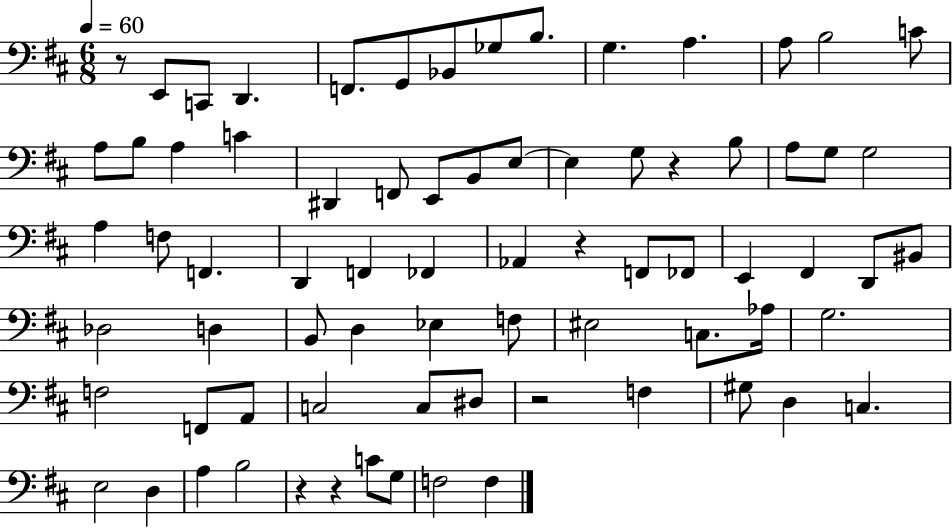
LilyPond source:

{
  \clef bass
  \numericTimeSignature
  \time 6/8
  \key d \major
  \tempo 4 = 60
  r8 e,8 c,8 d,4. | f,8. g,8 bes,8 ges8 b8. | g4. a4. | a8 b2 c'8 | \break a8 b8 a4 c'4 | dis,4 f,8 e,8 b,8 e8~ | e4 g8 r4 b8 | a8 g8 g2 | \break a4 f8 f,4. | d,4 f,4 fes,4 | aes,4 r4 f,8 fes,8 | e,4 fis,4 d,8 bis,8 | \break des2 d4 | b,8 d4 ees4 f8 | eis2 c8. aes16 | g2. | \break f2 f,8 a,8 | c2 c8 dis8 | r2 f4 | gis8 d4 c4. | \break e2 d4 | a4 b2 | r4 r4 c'8 g8 | f2 f4 | \break \bar "|."
}